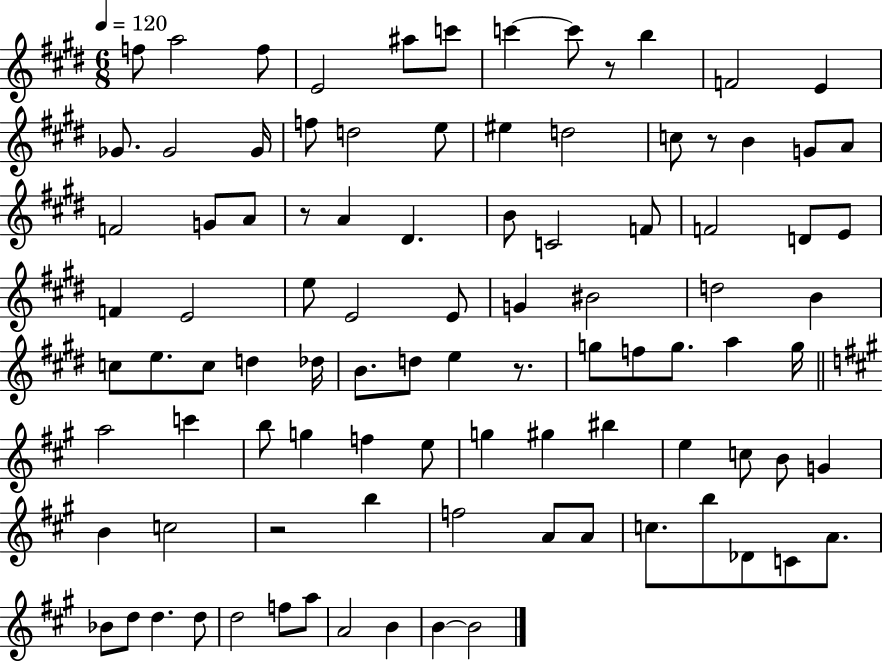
X:1
T:
M:6/8
L:1/8
Q:1/4=120
K:E
=f a4 =f | E4 ^a =c' | =c'2- =c' z b2 | =F4 E2 |
_G3/2 _G4 _G/2 | =f =d4 e | ^e2 =d4 | =c z B2 =G A |
=F4 =G A | z A2 D3 | B =C4 =F | =F4 =D E |
=F2 E4 | e E4 E | =G2 ^B4 | =d4 B2 |
=c e3/2 =c =d2 _d/2 | B3/2 =d e2 z3/2 | =g =f =g3/2 a2 =g/2 ||
K:A
a4 =c'2 | b =g2 =f2 e | =g2 ^g2 ^b2 | e2 =c B =G2 |
B2 =c4 | z4 b2 | =f4 A A | =c3/2 b _D =C A3/2 |
_B d d3 d | d4 =f a | A4 B2 | B2- B4 |]